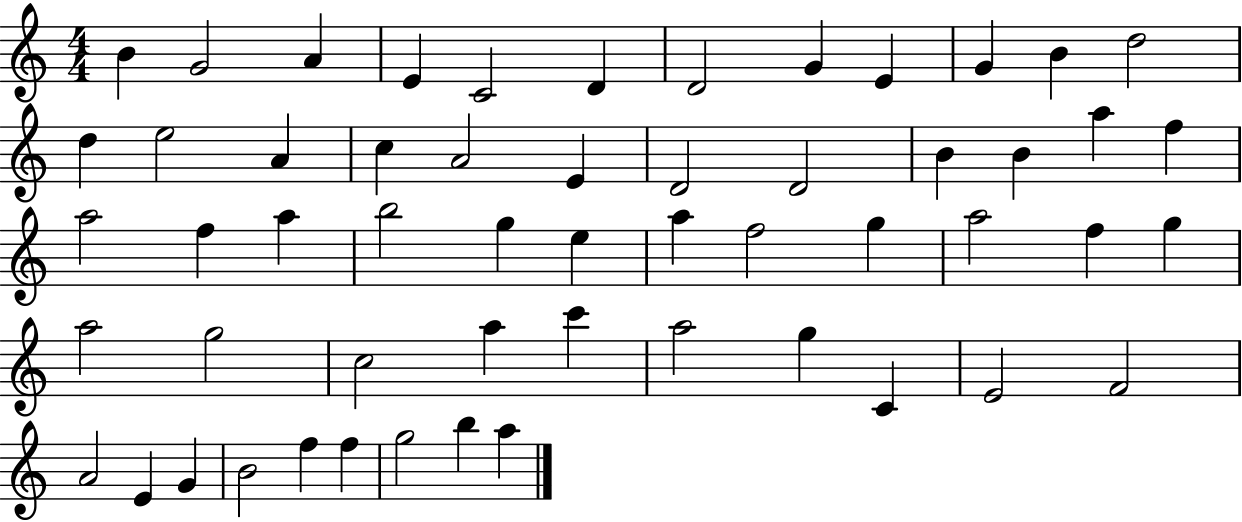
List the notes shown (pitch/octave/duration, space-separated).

B4/q G4/h A4/q E4/q C4/h D4/q D4/h G4/q E4/q G4/q B4/q D5/h D5/q E5/h A4/q C5/q A4/h E4/q D4/h D4/h B4/q B4/q A5/q F5/q A5/h F5/q A5/q B5/h G5/q E5/q A5/q F5/h G5/q A5/h F5/q G5/q A5/h G5/h C5/h A5/q C6/q A5/h G5/q C4/q E4/h F4/h A4/h E4/q G4/q B4/h F5/q F5/q G5/h B5/q A5/q